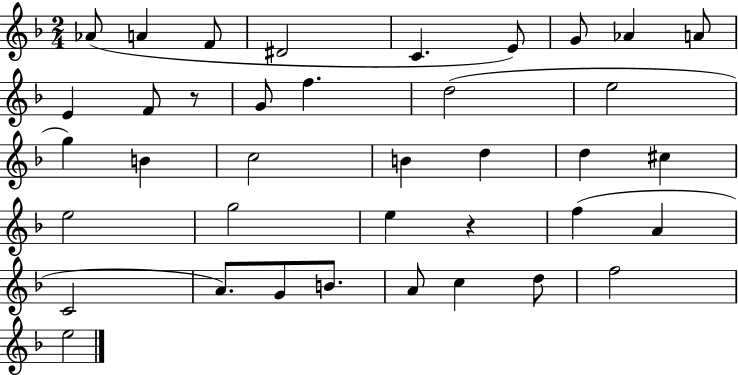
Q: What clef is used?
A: treble